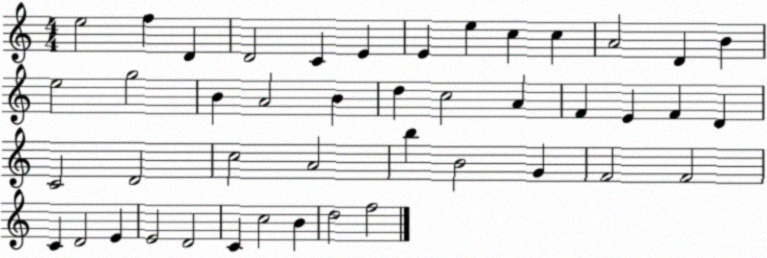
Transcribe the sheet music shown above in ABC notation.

X:1
T:
M:4/4
L:1/8
K:C
e4 f2 D2 | D4 C2 E2 | E2 e2 c2 c2 | A4 D2 B2 |
e4 g4 | B2 A4 B2 | d2 c4 A2 | F2 E2 F2 D2 |
C4 D4 | c4 A4 | b2 B4 G2 | F4 F4 |
C2 D4 E2 | E4 D4 | C2 c4 B2 | d4 f4 |]